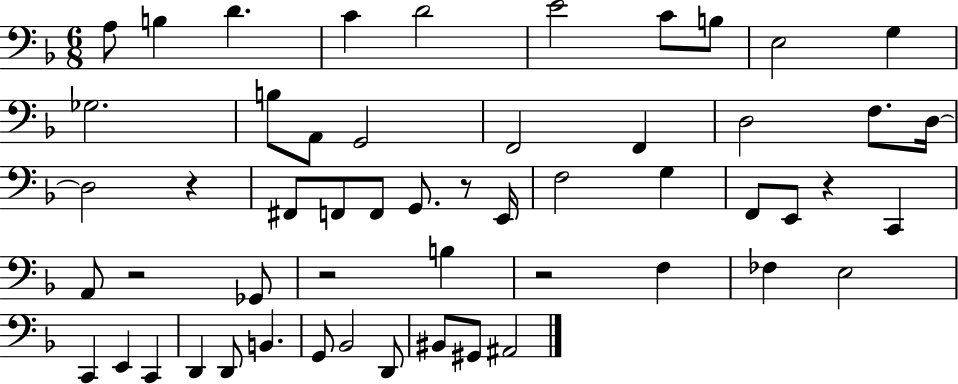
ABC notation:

X:1
T:
M:6/8
L:1/8
K:F clef=bass
A, =B,2 D3 | C2 D4 | E4 C =B, | E,4 G,2 |
_G,6 | =B, A,, G,,4 | F,,4 F,,2 | D,4 F,3/2 D,/2- |
D,4 z2 | ^F,, =F,, =F,, G,,3/2 z E,,/2 | F,4 G,2 | F,, E,, z2 C,,2 |
A,, z4 _G,, | z4 =B,2 | z4 F,2 | _F,2 E,4 |
C,,2 E,,2 C,,2 | D,,2 D,, =B,,3 | G,, B,,4 D,, | ^B,, ^G,, ^A,,4 |]